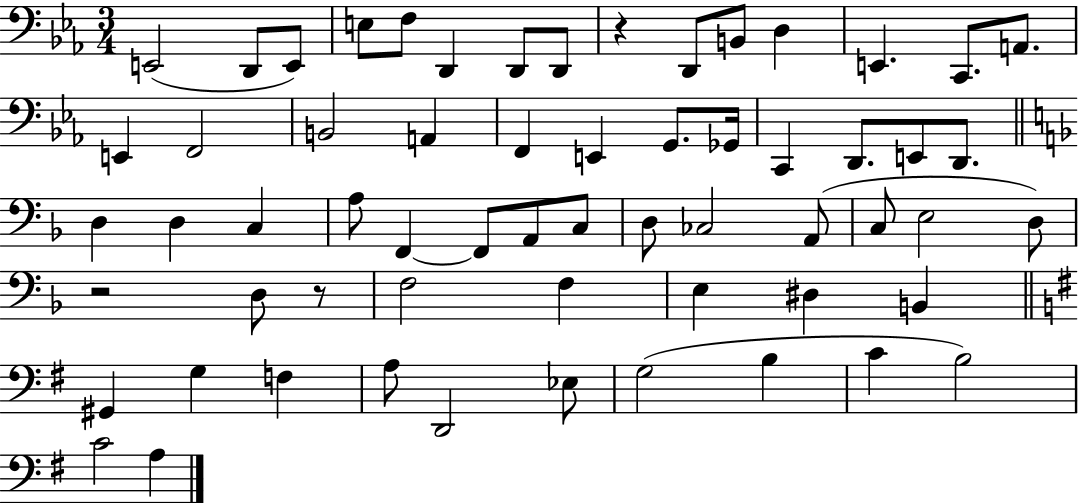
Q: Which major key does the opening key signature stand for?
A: Eb major